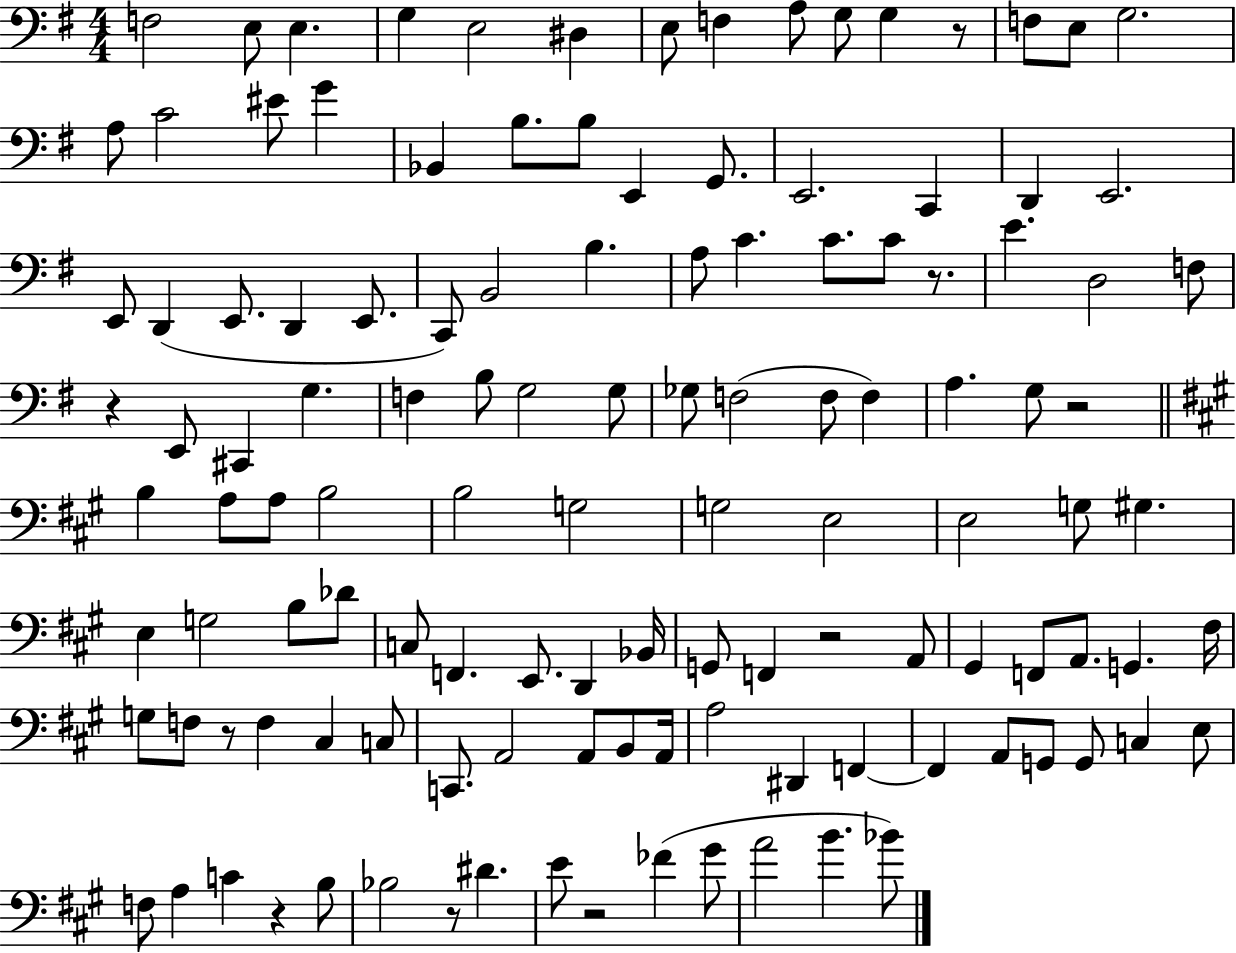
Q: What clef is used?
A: bass